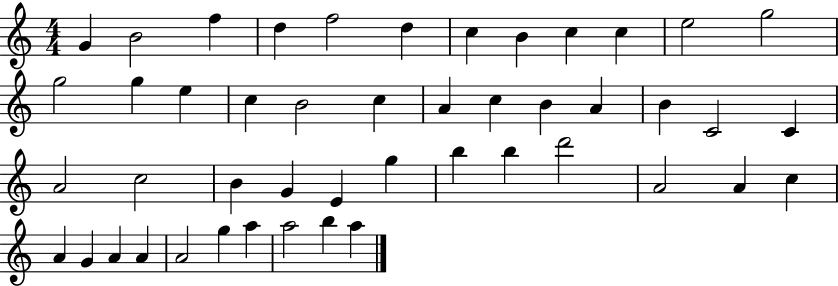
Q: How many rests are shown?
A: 0